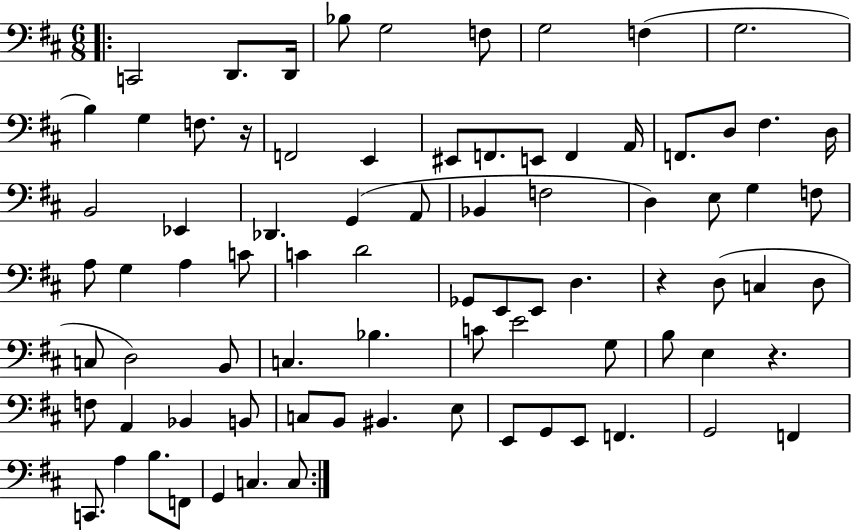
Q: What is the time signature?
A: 6/8